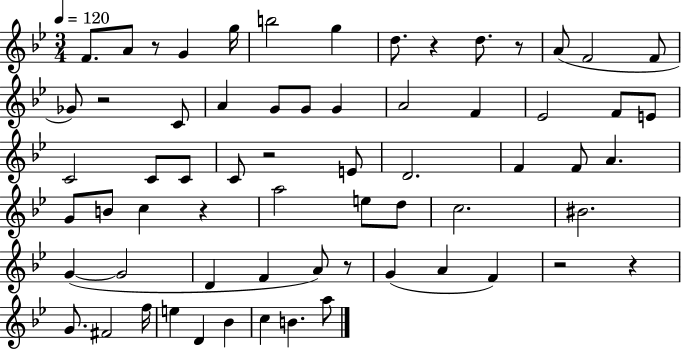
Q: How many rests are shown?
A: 9